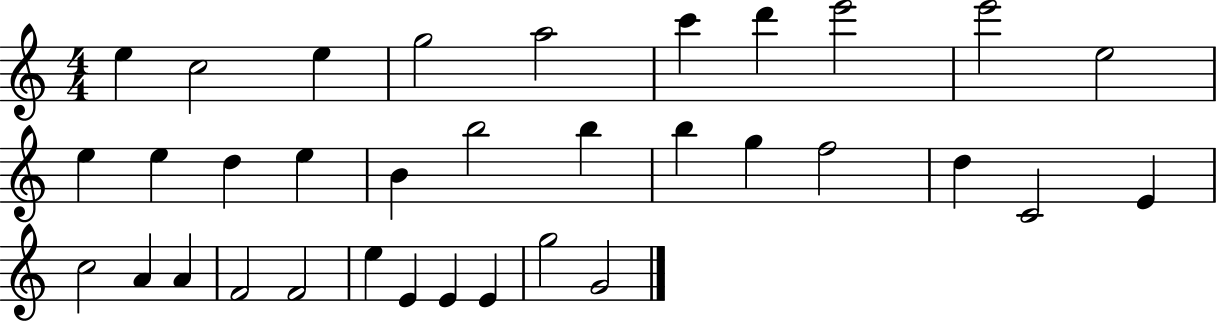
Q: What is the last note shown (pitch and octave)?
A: G4